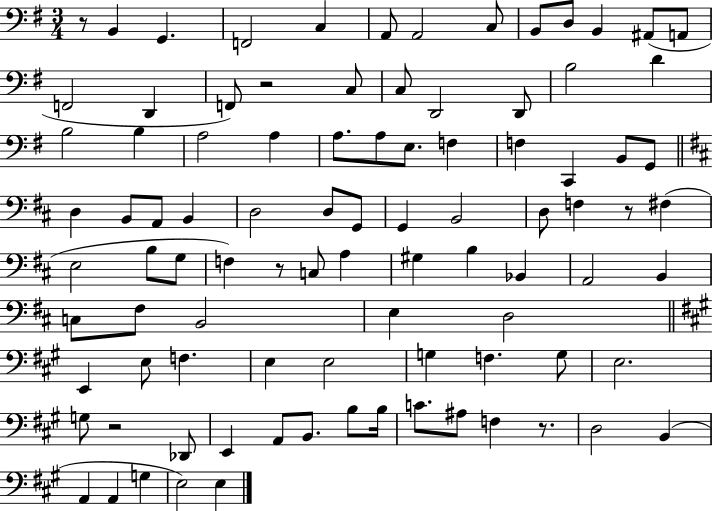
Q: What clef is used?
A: bass